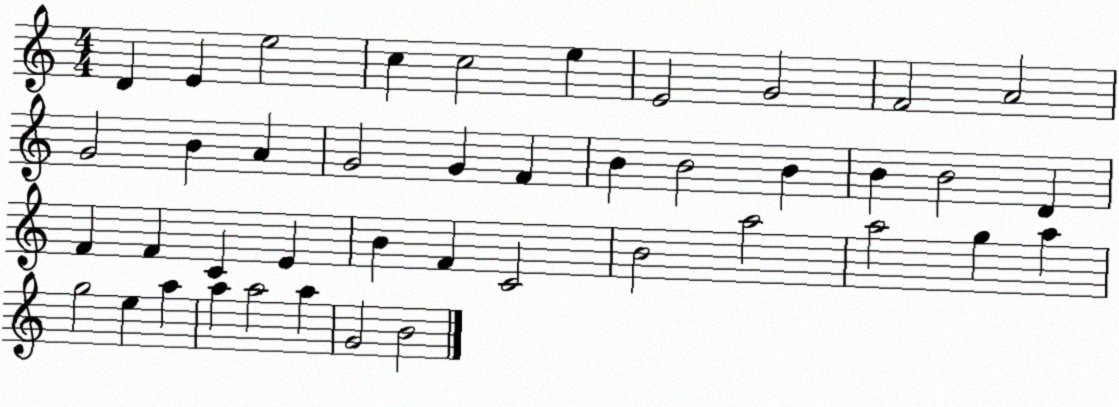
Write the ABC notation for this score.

X:1
T:
M:4/4
L:1/8
K:C
D2 E2 e4 | c2 c4 e2 | E4 G4 | F4 A4 |
G4 B2 A2 | G4 G2 F2 | B2 B4 B2 | B2 B4 D2 |
F2 F2 C2 E2 | B2 F2 C4 | B4 a4 | a4 g2 a2 |
g4 e2 a2 | a2 a4 a2 | G4 B4 |]